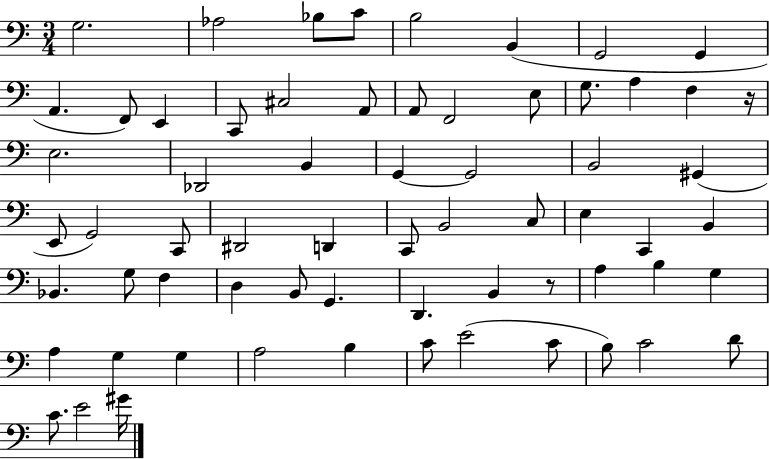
X:1
T:
M:3/4
L:1/8
K:C clef=bass
G,6 | _A,4 _B, C | B,4 (B,,2 | G,,4 G,,2 |
A,,3 F,,) E,,2 | C,, ^C,4 A,, | A,, F,,4 E, | G,3/2 A,2 F,2 z/2 |
E,6 | _D,,4 B,,2 | G,,2- G,,4 | B,,4 (^G,,2 |
E,, G,,4) C,, | ^D,,4 =D,,2 | C,, B,,4 C, | E,2 C,,2 B,,2 |
_B,,3 G, F,2 | D,2 B,, G,,3 | D,,3 B,,2 z | A,2 B,2 G,2 |
A,2 G,2 G,2 | A,4 B,2 | C (E4 C | B,) C4 D |
C3/2 E4 ^G/2 |]